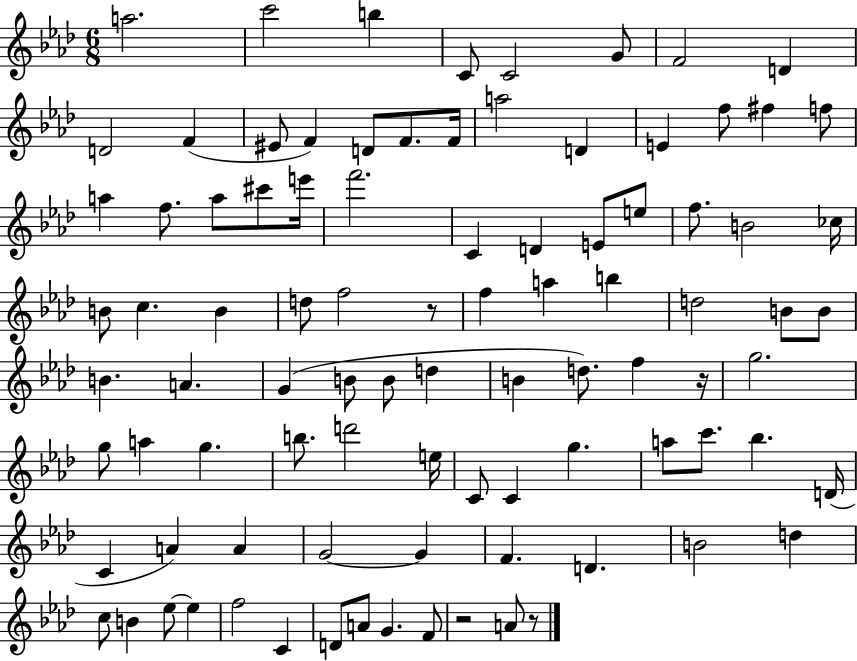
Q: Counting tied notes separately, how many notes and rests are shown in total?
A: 92